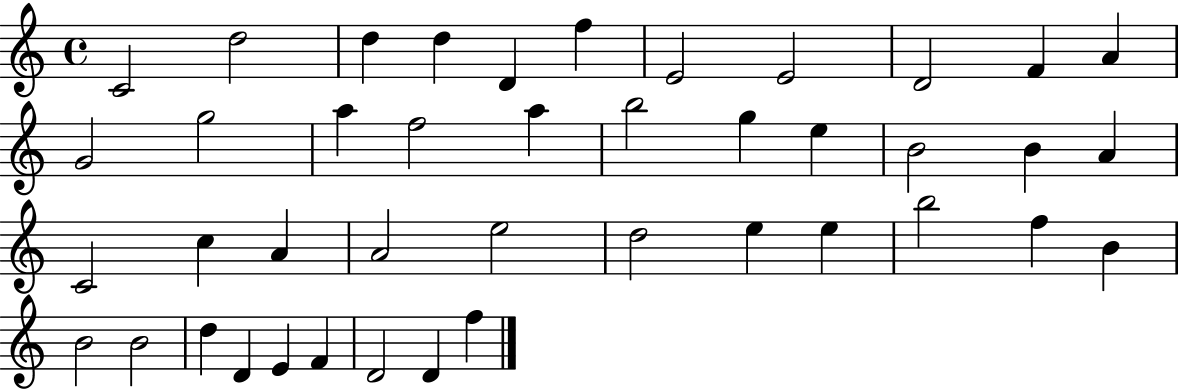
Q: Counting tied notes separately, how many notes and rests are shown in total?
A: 42